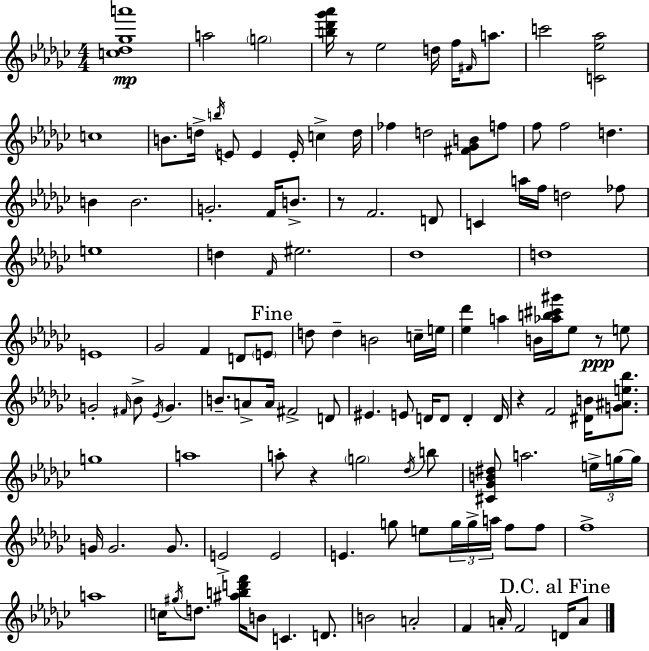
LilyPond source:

{
  \clef treble
  \numericTimeSignature
  \time 4/4
  \key ees \minor
  <c'' des'' ges'' a'''>1\mp | a''2 \parenthesize g''2 | <b'' des''' ges''' aes'''>16 r8 ees''2 d''16 f''16 \grace { fis'16 } a''8. | c'''2 <c' ees'' aes''>2 | \break c''1 | b'8. d''16-> \acciaccatura { b''16 } e'8 e'4 e'16-. c''4-> d''16 | fes''4 d''2 <fis' ges' b'>8 f''8 | f''8 f''2 d''4. | \break b'4 b'2. | g'2.-. f'16 b'8.-> | r8 f'2. d'8 | c'4 a''16 f''16 d''2 fes''8 | \break e''1 | d''4 \grace { f'16 } eis''2. | des''1 | d''1 | \break e'1 | ges'2 f'4 d'8 \parenthesize e'8 | \once \override Score.RehearsalMark.break-visibility = #begin-of-line-invisible \once \override Score.RehearsalMark.self-alignment-X = #RIGHT \mark "Fine" d''8 d''4-- b'2 c''16-- e''16 | <ees'' des'''>4 a''4 b'16 <aes'' b'' cis''' gis'''>16 ees''8 r8\ppp e''8 | \break g'2-. \grace { fis'16 } bes'8-> \acciaccatura { ees'16 } g'4. | b'8.-- a'8-> a'16 fis'2-> d'8 | eis'4. e'8 d'16 d'8 d'4-. d'16 | r4 f'2 <dis' b'>16 <g' ais' e'' bes''>8. | \break g''1 | a''1 | a''8-. r4 \parenthesize g''2 \acciaccatura { des''16 } b''8 | <cis' ges' b' dis''>8 a''2. \tuplet 3/2 { e''16-> g''16~ g''16 } | \break g'16 g'2. g'8. | e'2-> e'2 | e'4. g''8 e''8 \tuplet 3/2 { g''16 g''16-> a''16 } f''8 f''8 | f''1-> | \break a''1 | c''16 \acciaccatura { gis''16 } d''8. <ais'' b'' d''' f'''>16 b'8 c'4. d'8. | b'2 a'2-. | f'4 a'16-. f'2 d'16 a'8 | \break \once \override Score.RehearsalMark.break-visibility = #begin-of-line-invisible \once \override Score.RehearsalMark.self-alignment-X = #RIGHT \mark "D.C. al Fine" \bar "|."
}